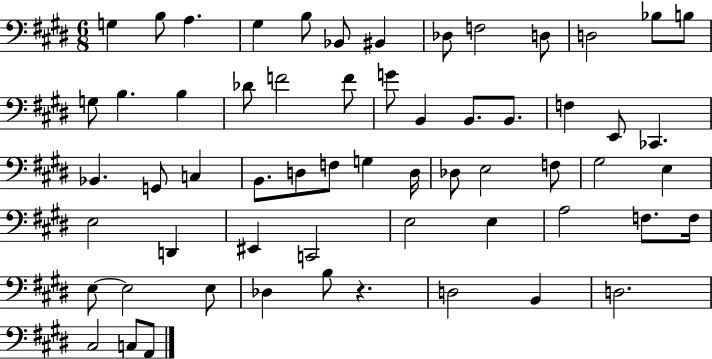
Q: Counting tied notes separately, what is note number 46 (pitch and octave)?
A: A3